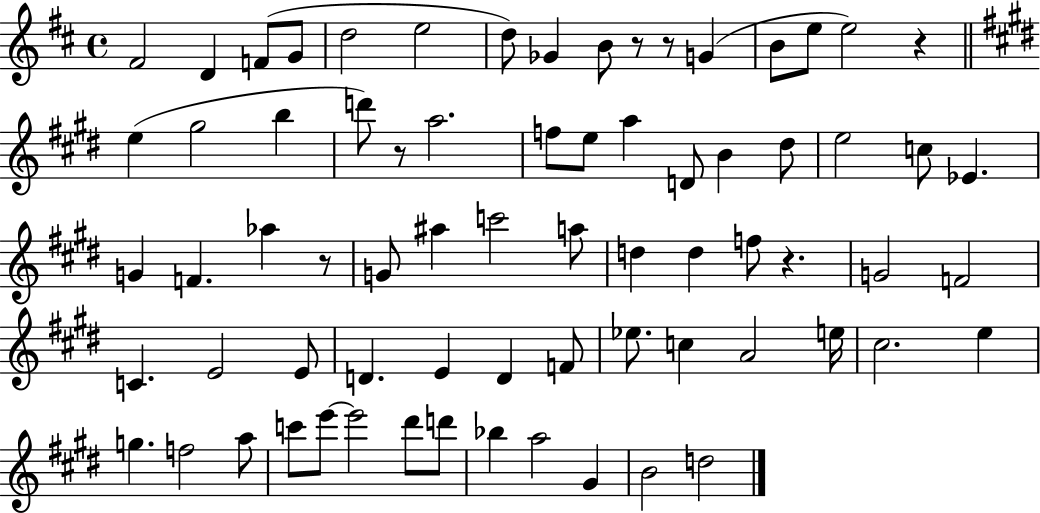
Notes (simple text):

F#4/h D4/q F4/e G4/e D5/h E5/h D5/e Gb4/q B4/e R/e R/e G4/q B4/e E5/e E5/h R/q E5/q G#5/h B5/q D6/e R/e A5/h. F5/e E5/e A5/q D4/e B4/q D#5/e E5/h C5/e Eb4/q. G4/q F4/q. Ab5/q R/e G4/e A#5/q C6/h A5/e D5/q D5/q F5/e R/q. G4/h F4/h C4/q. E4/h E4/e D4/q. E4/q D4/q F4/e Eb5/e. C5/q A4/h E5/s C#5/h. E5/q G5/q. F5/h A5/e C6/e E6/e E6/h D#6/e D6/e Bb5/q A5/h G#4/q B4/h D5/h